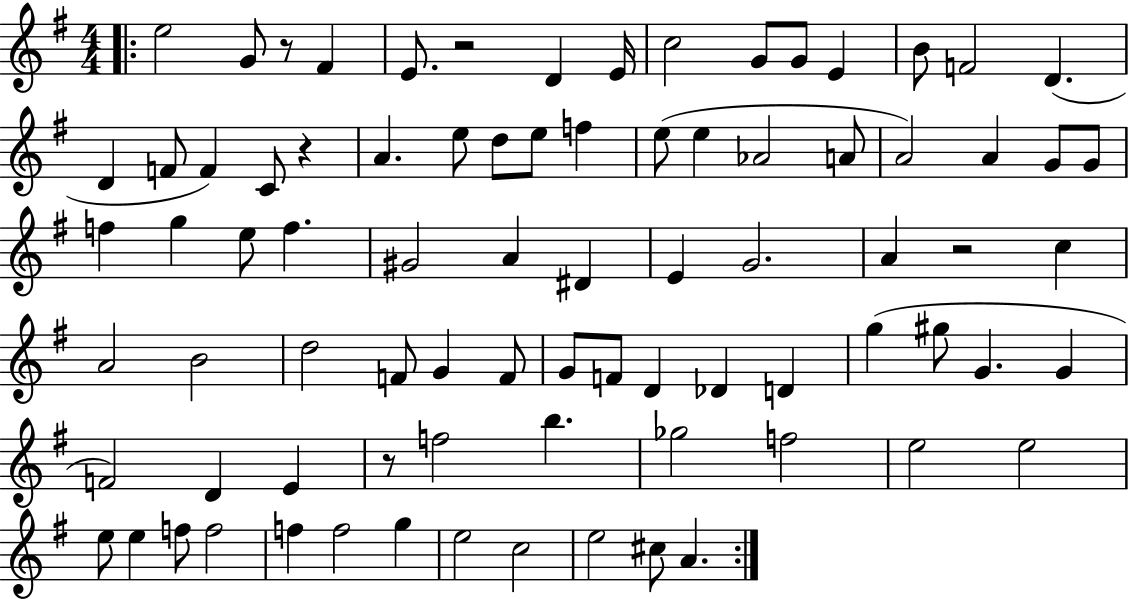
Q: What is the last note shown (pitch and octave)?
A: A4